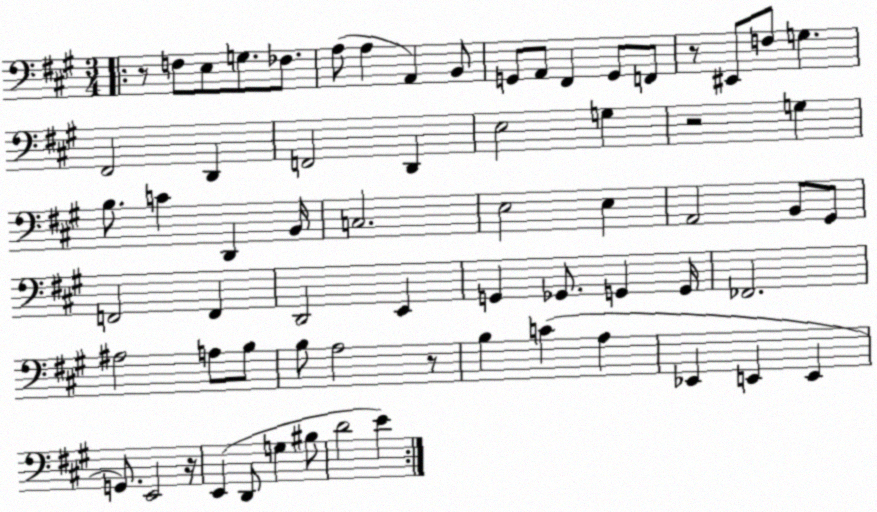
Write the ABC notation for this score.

X:1
T:
M:3/4
L:1/8
K:A clef=bass
|: z =F, E, =G,3/2 _F,3/2 | (A, A,2 A,,2) B,, | =G,, A,, F,,2 =G,, =F,, | z ^E,, =F, =G,3 |
F,,4 D,,2 | =F,,4 D,,2 | E,4 =G,2 | z4 =G,2 |
B,3/2 =C2 D,,2 B,,/2 | =C,6 | E,4 E,2 | A,,4 B,, G,, |
=F,,4 =F,,2 | D,,4 E,,2 | =G,,2 _G,,3/2 =G,,2 =G,,/2 | _F,,6 |
^A,4 =A, B, | B, A,4 z | B,2 (=C2 A,2 | _E,,2 =E,,2 =E,,2 |
=G,,3/2) E,,4 z/2 | (E,,2 D,, =G,2 ^B, | D4 E2) :|